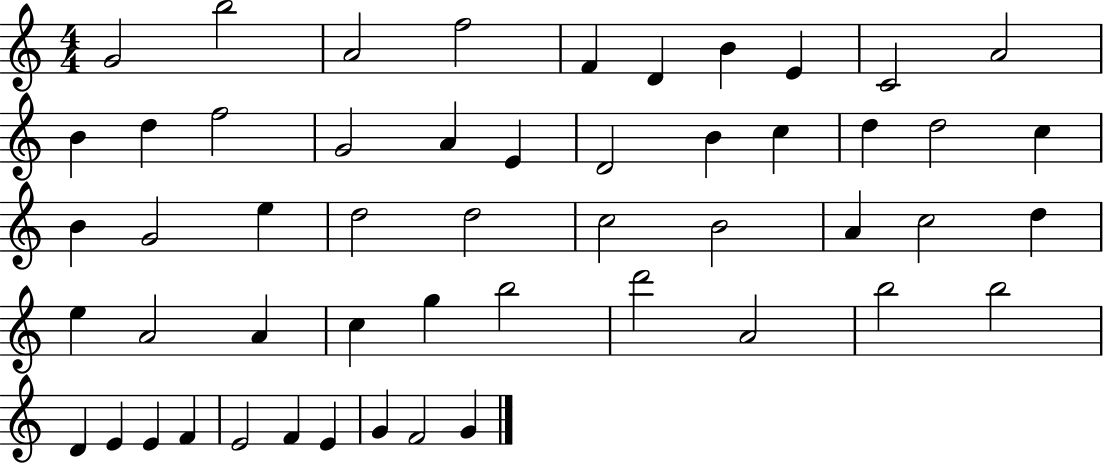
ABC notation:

X:1
T:
M:4/4
L:1/8
K:C
G4 b4 | A4 f4 | F2 D2 B2 E2 | C4 A4 |
B2 d2 f4 | G4 A2 E2 | D4 B2 c2 | d2 d4 c2 |
B2 G4 e2 | d4 d4 | c4 B4 | A2 c4 d2 |
e2 A4 A2 | c2 g2 b4 | d'4 A4 | b4 b4 |
D2 E2 E2 F2 | E4 F2 E2 | G2 F4 G2 |]